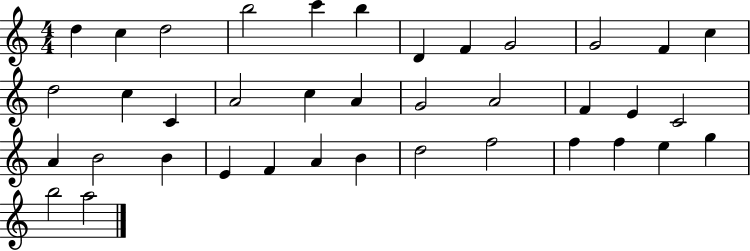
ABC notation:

X:1
T:
M:4/4
L:1/8
K:C
d2 c2 d4 | b4 c'2 b2 | D2 F2 G4 | G4 F2 c2 |
d4 c2 C2 | A4 c2 A2 | G4 A4 | F2 E2 C4 |
A2 B4 B2 | E2 F2 A2 B2 | d4 f4 | f2 f2 e2 g2 |
b4 a4 |]